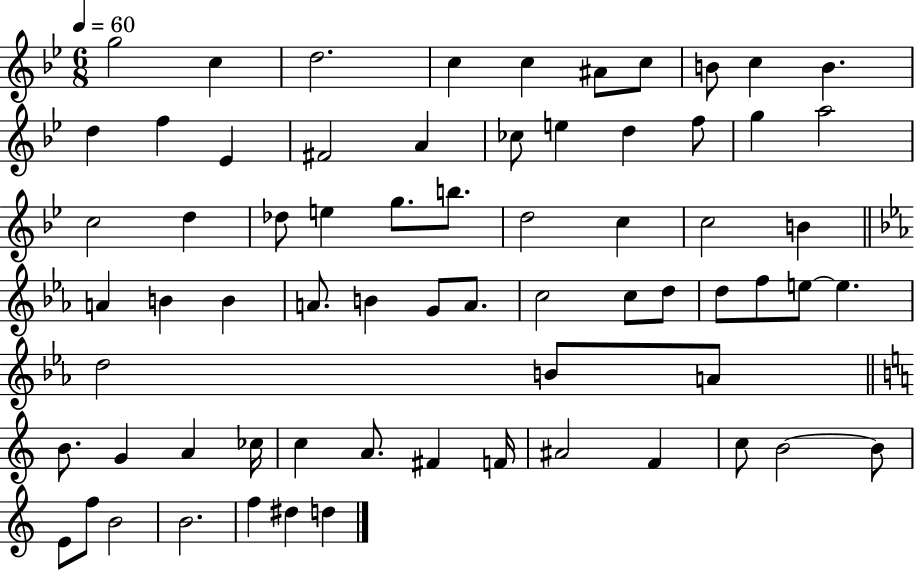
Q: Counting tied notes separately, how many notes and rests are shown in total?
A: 68